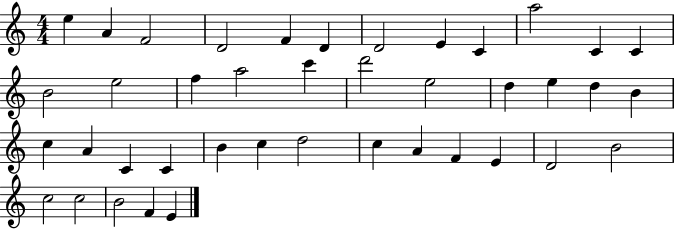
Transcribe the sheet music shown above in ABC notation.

X:1
T:
M:4/4
L:1/8
K:C
e2 A2 F4 | D4 F2 D2 | D4 E2 C2 | a4 C2 C2 |
B4 e4 | f2 a4 c'2 | d'4 e4 | d2 e2 d2 B2 |
c2 A2 C2 C2 | B2 c2 d4 | c2 A2 F2 E2 | D4 B4 |
c4 c4 | B4 F2 E2 |]